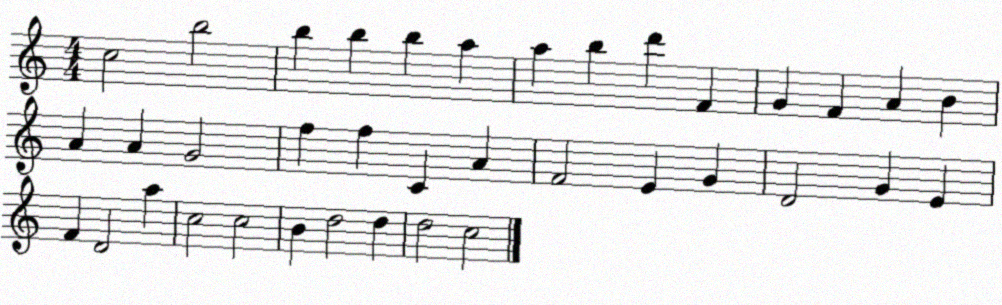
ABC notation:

X:1
T:
M:4/4
L:1/8
K:C
c4 b4 | b2 b2 b2 a2 | a2 b2 d'2 F2 | G2 F2 A2 B2 |
A2 A2 G4 | f2 f2 C2 A2 | F4 E2 G2 | D4 G2 E2 |
F2 D4 a2 | c4 c4 | B2 d4 d2 | d4 c4 |]